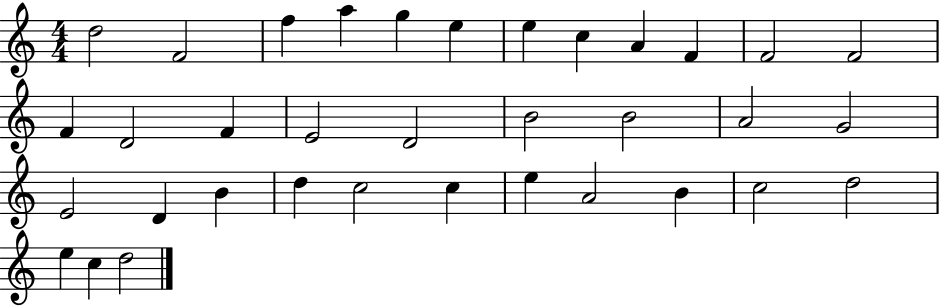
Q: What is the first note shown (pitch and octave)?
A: D5